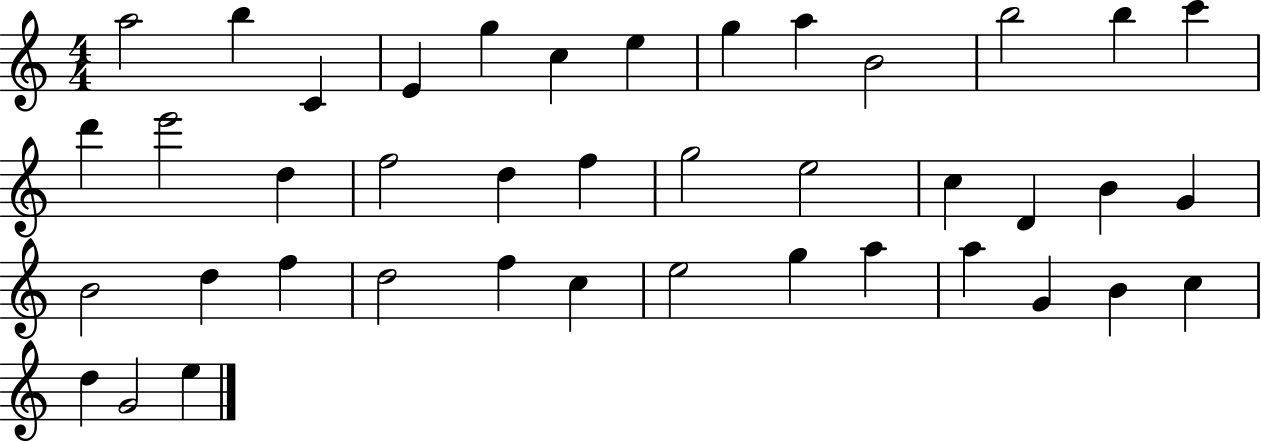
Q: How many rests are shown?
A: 0